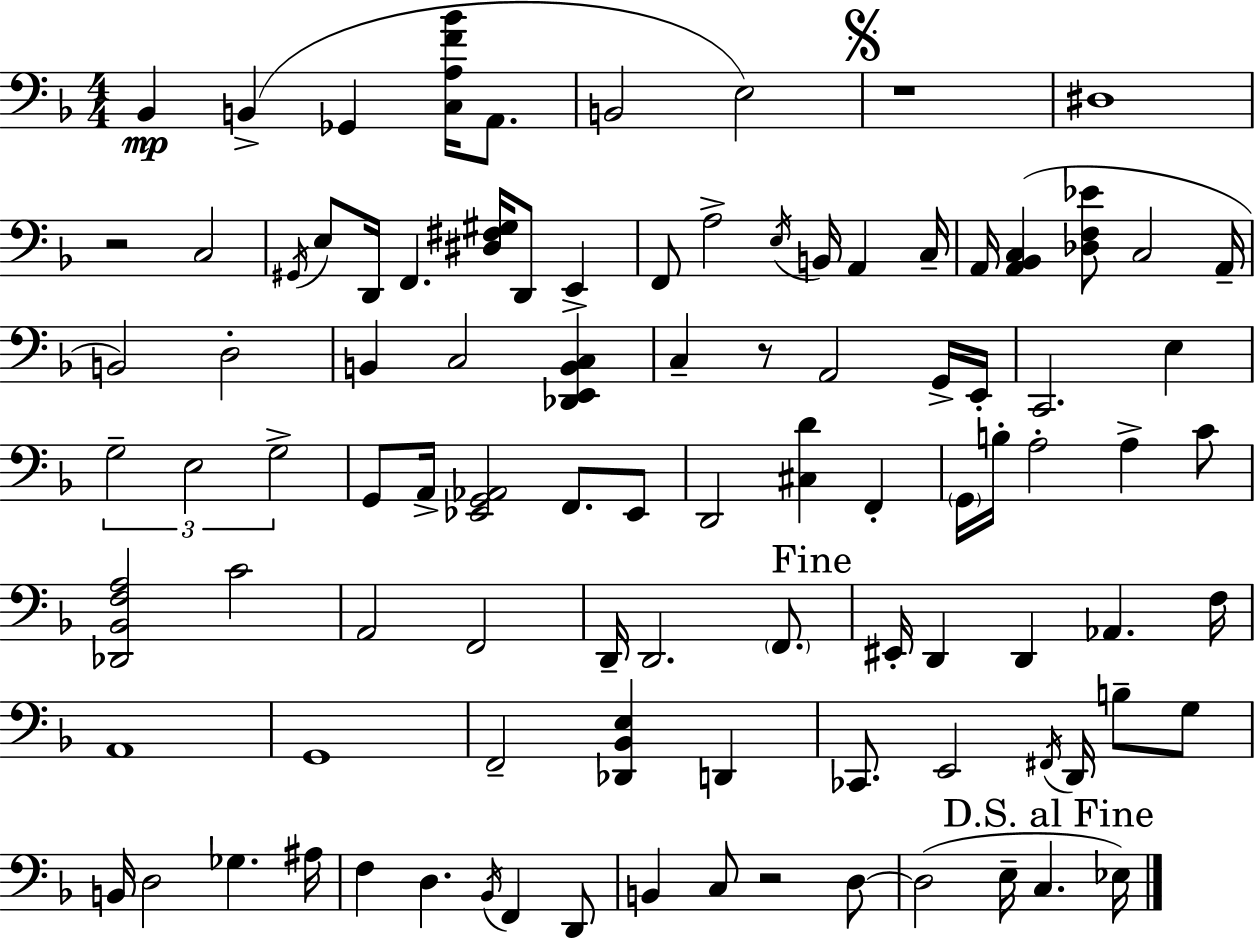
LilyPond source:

{
  \clef bass
  \numericTimeSignature
  \time 4/4
  \key f \major
  bes,4\mp b,4->( ges,4 <c a f' bes'>16 a,8. | b,2 e2) | \mark \markup { \musicglyph "scripts.segno" } r1 | dis1 | \break r2 c2 | \acciaccatura { gis,16 } e8 d,16 f,4. <dis fis gis>16 d,8 e,4-> | f,8 a2-> \acciaccatura { e16 } b,16 a,4 c16-- | a,16 <a, bes, c>4( <des f ees'>8 c2 a,16-- | \break b,2) d2-. | b,4 c2 <des, e, b, c>4 | c4-- r8 a,2 g,16-> e,16-. | c,2. e4 | \break \tuplet 3/2 { g2-- e2 g2-> } | g,8 a,16-> <ees, g, aes,>2 f,8. ees,8 | d,2 <cis d'>4 f,4-. | \parenthesize g,16 b16-. a2-. a4-> c'8 | \break <des, bes, f a>2 c'2 | a,2 f,2 | d,16-- d,2. \parenthesize f,8. | \once \override Score.RehearsalMark.break-visibility = #begin-of-line-invisible \once \override Score.RehearsalMark.self-alignment-X = #RIGHT \mark "Fine" eis,16-. d,4 d,4 aes,4. f16 | \break a,1 | g,1 | f,2-- <des, bes, e>4 d,4 | ces,8. e,2 \acciaccatura { fis,16 } d,16 b8-- g8 | \break b,16 d2 ges4. ais16 | f4 d4. \acciaccatura { bes,16 } f,4 d,8 | b,4 c8 r2 d8~ | d2( e16-- c4. ees16) | \break \once \override Score.RehearsalMark.break-visibility = #begin-of-line-invisible \once \override Score.RehearsalMark.self-alignment-X = #RIGHT \mark "D.S. al Fine" \bar "|."
}